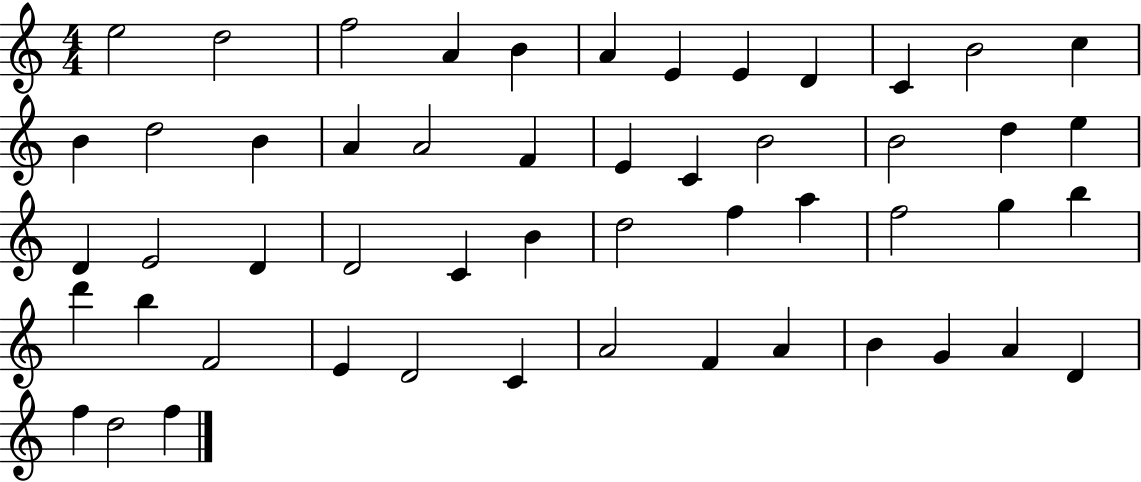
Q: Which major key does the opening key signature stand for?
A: C major